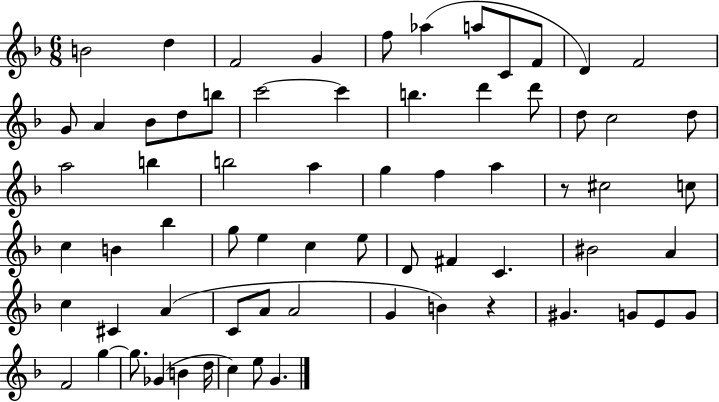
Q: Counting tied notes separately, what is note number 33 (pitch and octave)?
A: C5